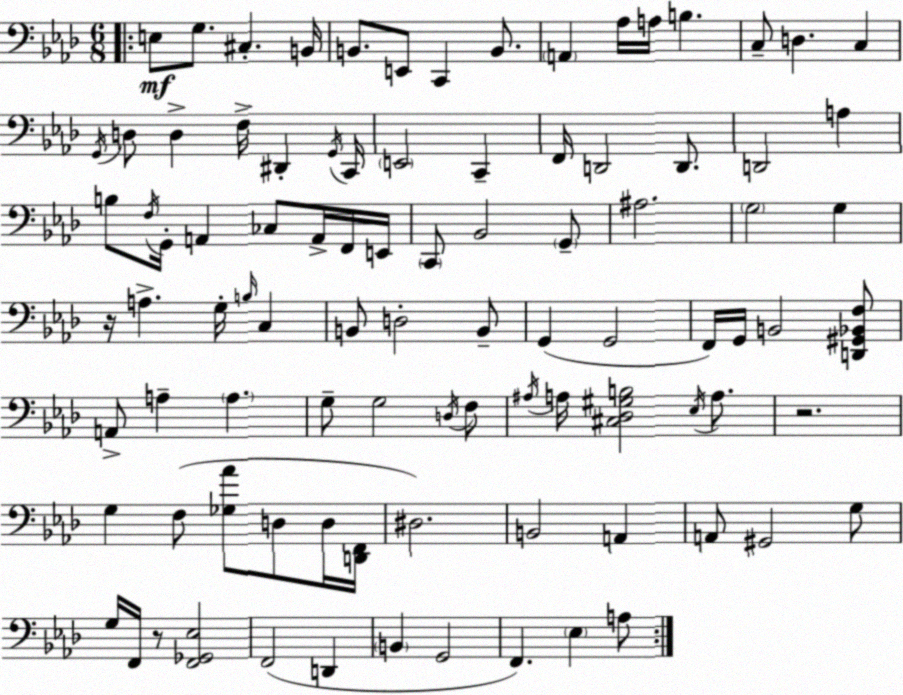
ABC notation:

X:1
T:
M:6/8
L:1/8
K:Ab clef=bass
|: !mf!=E, G,3/2 .^C,3 =B,,/2 | =B,,3/2 =E,, C,,2 =B,,3/2 | =A,,2 _A,/2 =A,/2 =B,3 | !tenuto!C, =D,3 C,2 |
{/G,,/2} =D, !accent!=D,2 !accent!F,/2 .^D,,2 {/G,,/2} C,,/2 | =E,,4 !tenuto!C,,2 | F,,/2 =D,,4 =D,,3/2 | =D,,4 =A,2 |
=B, {/F,/2} .G,,/2 =A,,2 _C, !accent!=A,,/2 F,,/2 =E,,/2 | C,, B,,4 !tenuto!G,, | ^A,6 | G,4 G,2 |
z/2 !accent!=A,3 .G,/2 {=B,/2} C,2 | =B,, .=D,4 !tenuto!=B,, | (G,,2 G,,4 | F,,/2) G,,/2 =B,,4 [=D,,^G,,_B,,F,] |
!accent!=A,, !tenuto!=A,2 =A,3 | !tenuto!G, G,4 {/=D,/2} F, | {/^A,/2} =A,/2 [^C,D,^G,=B,]4 {/E,/2} =A,3/2 | z6 |
G,2 (F, [_G,A] =D, =D,/2 [=D,,F,,]/2 | ^D,6) | =B,,4 =A,,2 | =A,, ^G,,4 =G, |
G,/2 F,,/2 z [F,,_G,,E,]4 | (F,,4 =D,,2 | =B,,2 G,,4 | F,,3) E,2 =A, :|